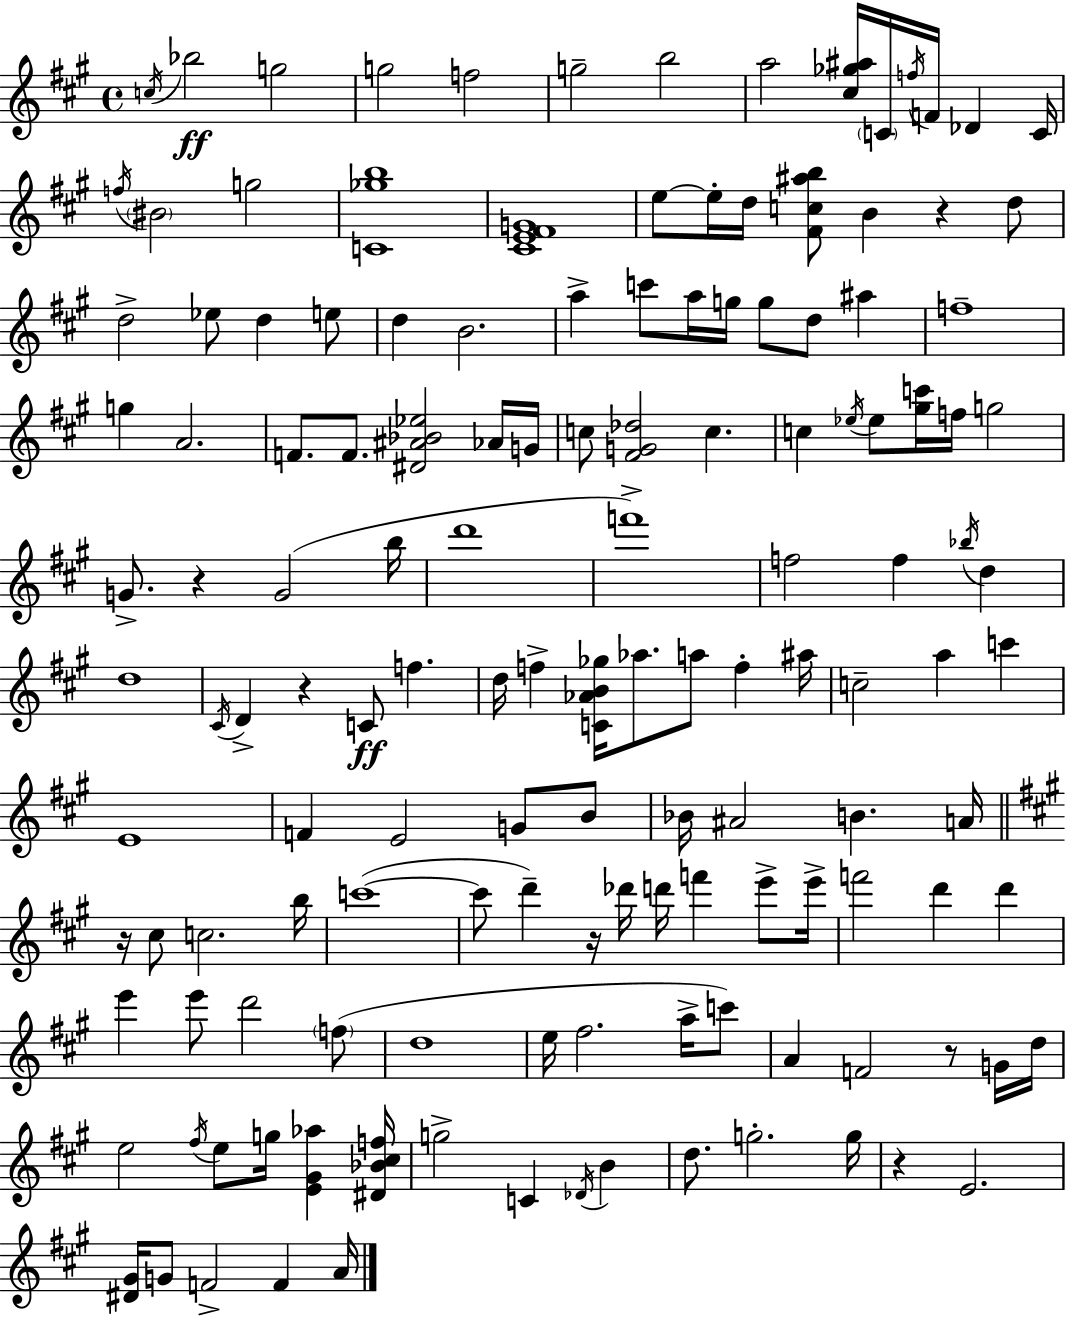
{
  \clef treble
  \time 4/4
  \defaultTimeSignature
  \key a \major
  \acciaccatura { c''16 }\ff bes''2 g''2 | g''2 f''2 | g''2-- b''2 | a''2 <cis'' ges'' ais''>16 \parenthesize c'16 \acciaccatura { f''16 } f'16 des'4 c'16 | \break \acciaccatura { f''16 } \parenthesize bis'2 g''2 | <c' ges'' b''>1 | <cis' e' fis' g'>1 | e''8~ e''16-. d''16 <fis' c'' ais'' b''>8 b'4 r4 d''8 | \break d''2-> ees''8 d''4 e''8 | d''4 b'2. | a''4-> c'''8 a''16 g''16 g''8 d''8 ais''4 | f''1-- | \break g''4 a'2. | f'8. f'8. <dis' ais' bes' ees''>2 aes'16 g'16 | c''8 <fis' g' des''>2 c''4. | c''4 \acciaccatura { ees''16 } ees''8 <gis'' c'''>16 f''16 g''2 | \break g'8.-> r4 g'2( b''16 | d'''1 | f'''1->) | f''2 f''4 \acciaccatura { bes''16 } d''4 | \break d''1 | \acciaccatura { cis'16 } d'4-> r4 c'8\ff f''4. | d''16 f''4-> <c' aes' b' ges''>16 aes''8. a''8 f''4-. ais''16 | c''2-- a''4 c'''4 | \break e'1 | f'4 e'2 g'8 b'8 | bes'16 ais'2 b'4. a'16 | \bar "||" \break \key a \major r16 cis''8 c''2. b''16 | c'''1~( | c'''8 d'''4--) r16 des'''16 d'''16 f'''4 e'''8-> e'''16-> | f'''2 d'''4 d'''4 | \break e'''4 e'''8 d'''2 \parenthesize f''8( | d''1 | e''16 fis''2. a''16-> c'''8) | a'4 f'2 r8 g'16 d''16 | \break e''2 \acciaccatura { fis''16 } e''8 g''16 <e' gis' aes''>4 <dis' bes' cis'' f''>16 | g''2-> c'4 \acciaccatura { des'16 } b'4 | d''8. g''2.-. g''16 | r4 e'2. | \break <dis' gis'>16 g'8 f'2-> f'4 a'16 | \bar "|."
}